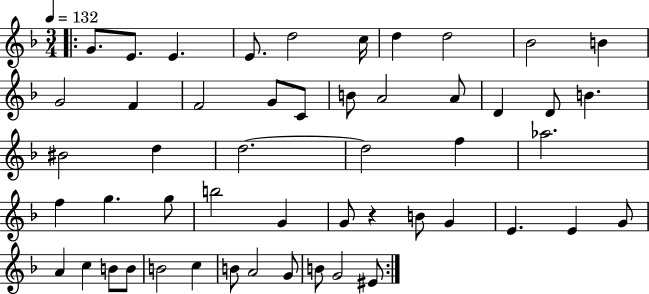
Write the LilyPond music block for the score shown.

{
  \clef treble
  \numericTimeSignature
  \time 3/4
  \key f \major
  \tempo 4 = 132
  \repeat volta 2 { \bar ".|:" g'8. e'8. e'4. | e'8. d''2 c''16 | d''4 d''2 | bes'2 b'4 | \break g'2 f'4 | f'2 g'8 c'8 | b'8 a'2 a'8 | d'4 d'8 b'4. | \break bis'2 d''4 | d''2.~ | d''2 f''4 | aes''2. | \break f''4 g''4. g''8 | b''2 g'4 | g'8 r4 b'8 g'4 | e'4. e'4 g'8 | \break a'4 c''4 b'8 b'8 | b'2 c''4 | b'8 a'2 g'8 | b'8 g'2 eis'8 | \break }
}